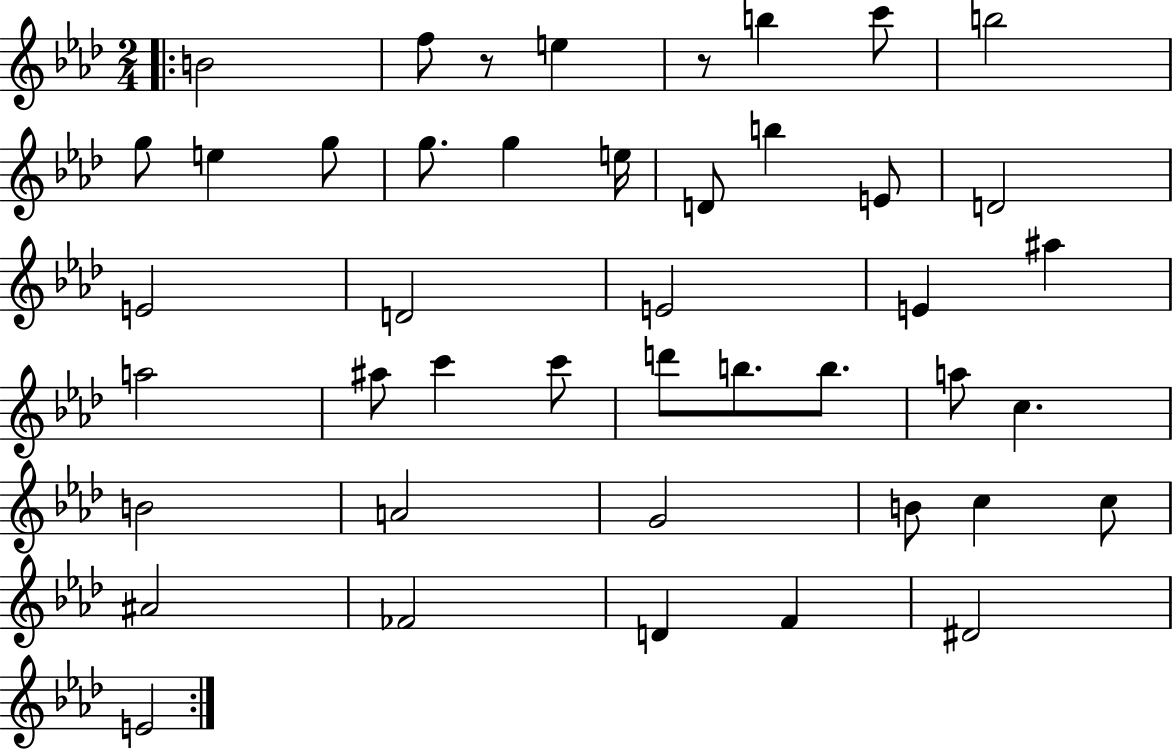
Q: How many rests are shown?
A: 2